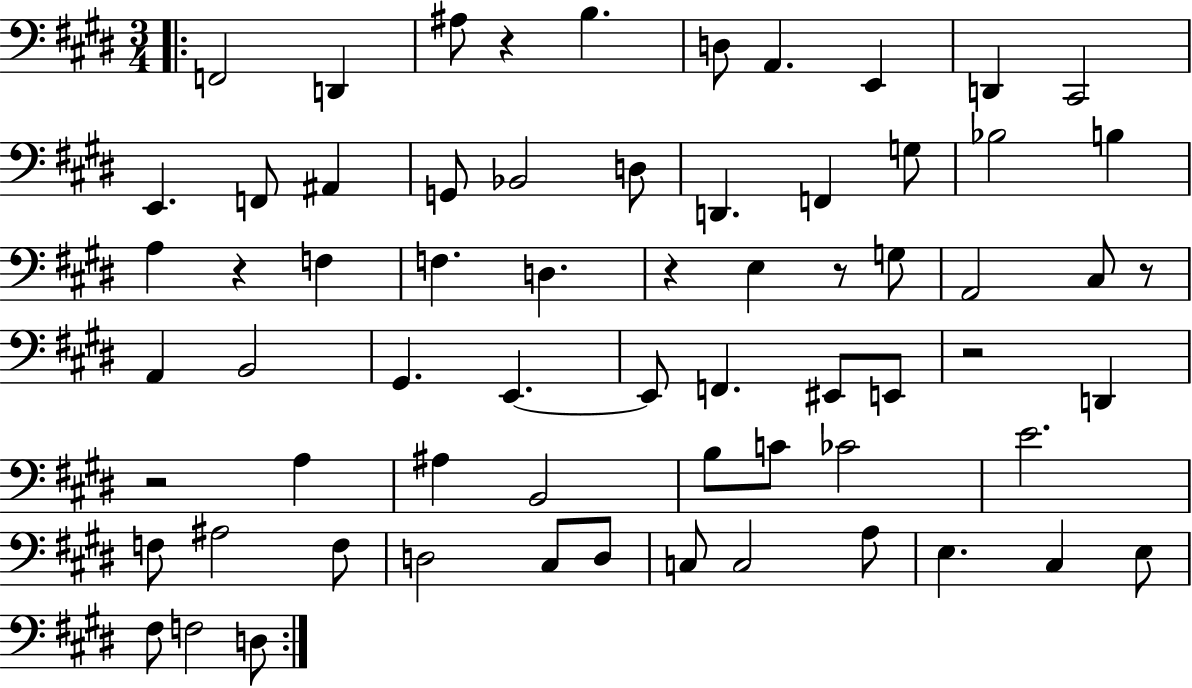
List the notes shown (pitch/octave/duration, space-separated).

F2/h D2/q A#3/e R/q B3/q. D3/e A2/q. E2/q D2/q C#2/h E2/q. F2/e A#2/q G2/e Bb2/h D3/e D2/q. F2/q G3/e Bb3/h B3/q A3/q R/q F3/q F3/q. D3/q. R/q E3/q R/e G3/e A2/h C#3/e R/e A2/q B2/h G#2/q. E2/q. E2/e F2/q. E#2/e E2/e R/h D2/q R/h A3/q A#3/q B2/h B3/e C4/e Cb4/h E4/h. F3/e A#3/h F3/e D3/h C#3/e D3/e C3/e C3/h A3/e E3/q. C#3/q E3/e F#3/e F3/h D3/e